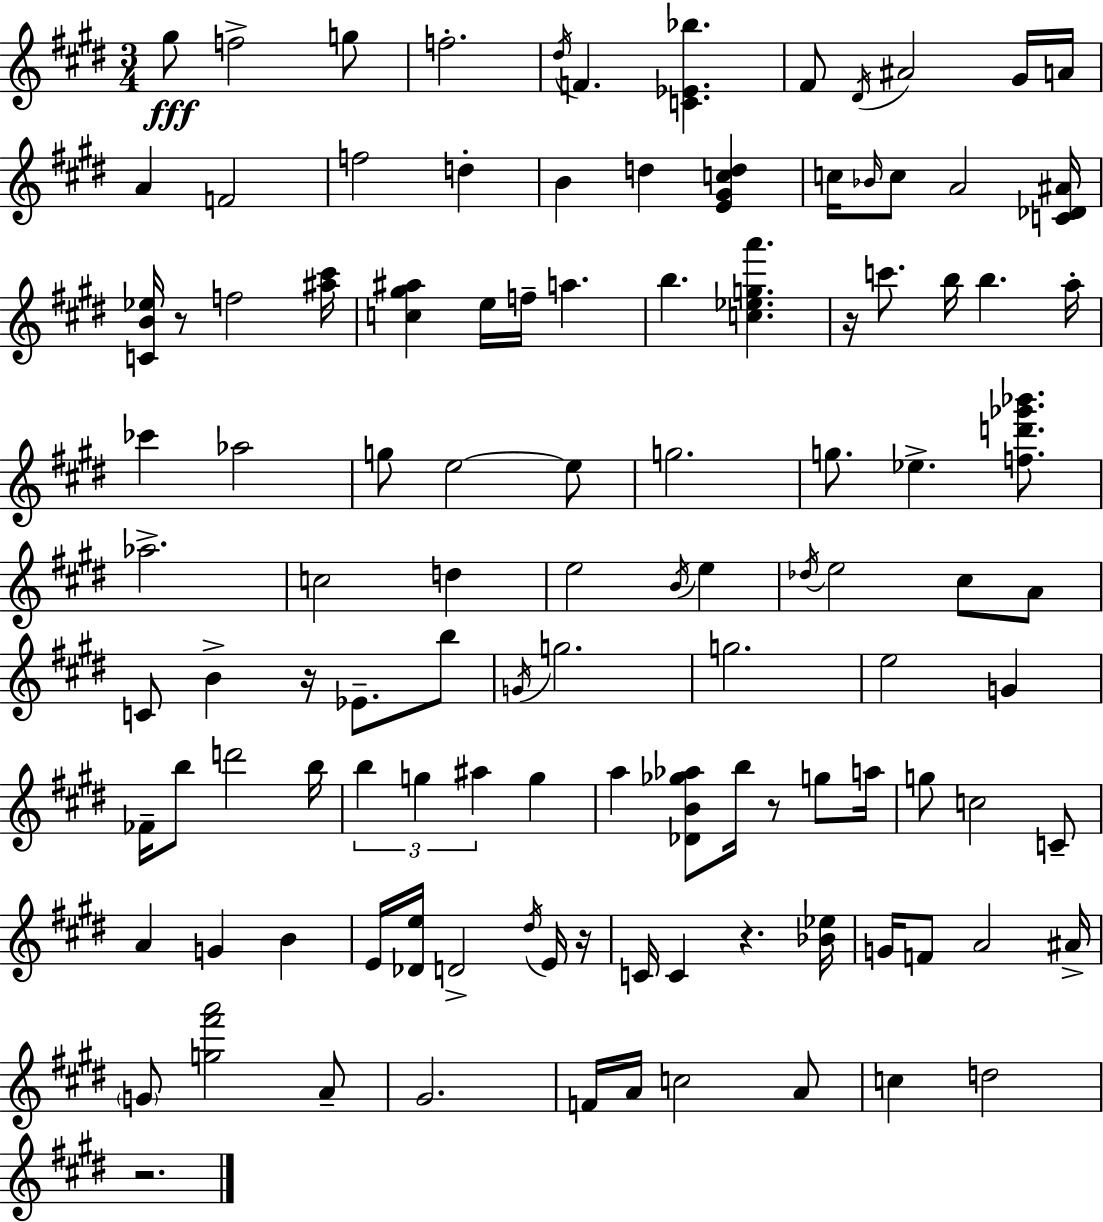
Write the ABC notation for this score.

X:1
T:
M:3/4
L:1/8
K:E
!fff!g !accent!=f4 =g | .=f6 | {/d/2} =F3 [=C_E_b]3 | F {/D/2} ^A4 G/2 =A/2 |
A2 =F4 | =f4 .=d2 | B2 =d2 [EG=c=d]2 | =c/2 {_B/2} =c A4 [=C_D^A]/2 |
[=CB_e]/2 z =f4 [^a^c']/2 | [=cg^a]2 e/2 !tenuto!=f/2 =a3 | b3 [=c_e=ga']3 | z/2 =c'3/2 b/2 b3 .a/2 |
_c'2 _a4 | =g e4- e | =g6 | =g3/2 !accent!_e3 [=f=d'_g'_b']3/2 |
!accent!_a6 | =c4 =d2 | e4 {/B/2} e2 | {/_d/2} e4 c A |
=C !accent!B2 z/2 !tenuto!_E3/2 b | {/=G/2} =g6 | =g6 | e4 =G2 |
!tenuto!_F/2 b =d'4 b/2 | (3b2 =g2 ^a2 =g2 | a2 [_DB_g_a] b/2 z =g =a/2 | =g =c4 !tenuto!=C |
A2 =G2 B2 | E/2 [_De]/2 !accent!=D4 {/^d/2} E/2 z/2 | =C/2 =C2 z3 [_B_e]/2 | =G/2 =F A4 !accent!^A/2 |
=G [=gf'a']4 !tenuto!A | G6 | =F/2 A/2 =c4 A | =c2 =d4 |
z6 |]